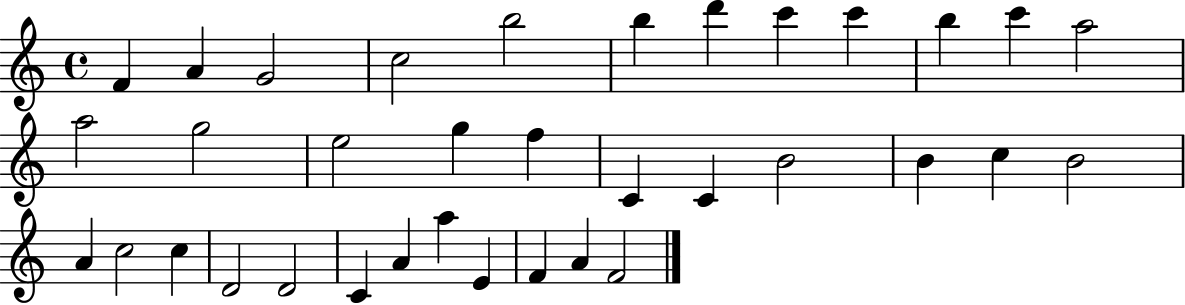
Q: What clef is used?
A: treble